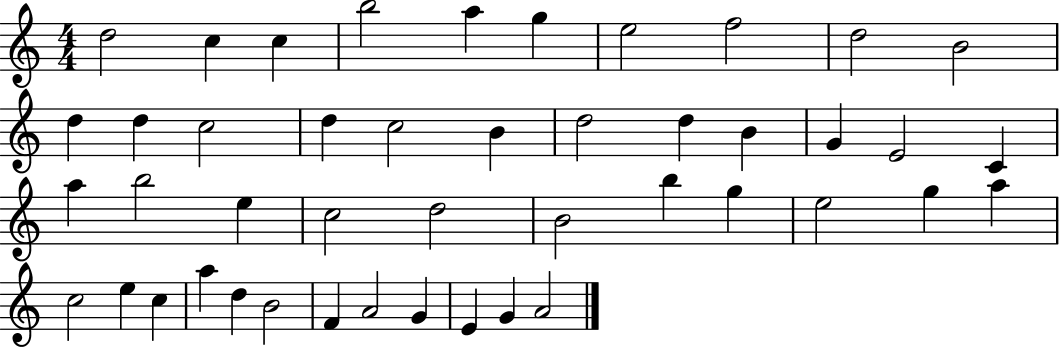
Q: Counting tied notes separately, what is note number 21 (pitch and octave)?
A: E4